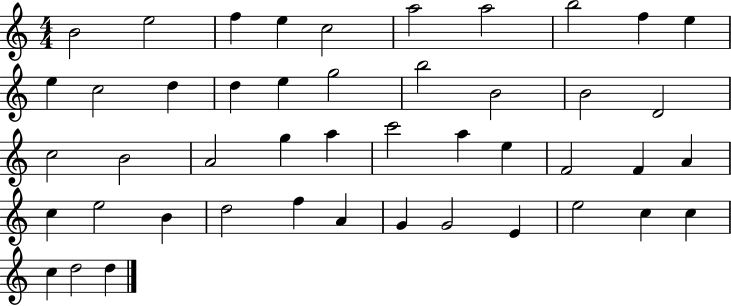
X:1
T:
M:4/4
L:1/8
K:C
B4 e4 | f2 e2 c4 | a4 a4 | b4 f2 e2 |
e2 c4 d2 | d2 e2 g4 | b4 B4 | B4 D4 |
c4 B4 | A4 g2 a2 | c'4 a2 e2 | F4 F2 A2 |
c2 e4 B2 | d4 f2 A2 | G2 G4 E2 | e4 c2 c2 |
c2 d4 d2 |]